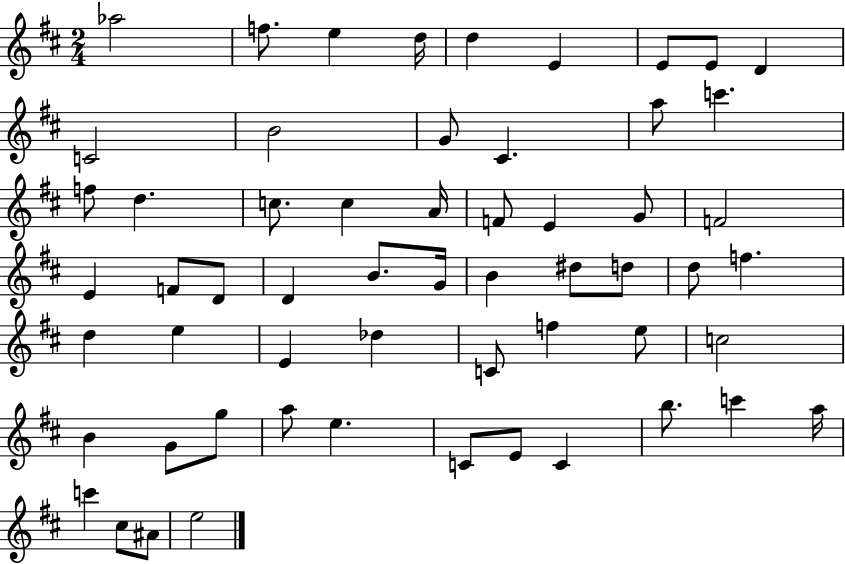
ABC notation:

X:1
T:
M:2/4
L:1/8
K:D
_a4 | =f3/2 e2 d/2 | d2 E2 | E E D2 |
=C4 | B4 | G C3 | a =c'3 |
=f d3 | =c3/2 =c2 A/2 | =F E2 G | =F4 |
E2 =F D | D2 B3/2 G/2 | B2 ^d =d | d =f3 |
d2 e2 | E2 _d2 | =C =f2 e | =c4 |
B2 G g | a e3 | =C E =C2 | b3/2 =c'2 a/2 |
=c'2 ^c ^A | e4 |]